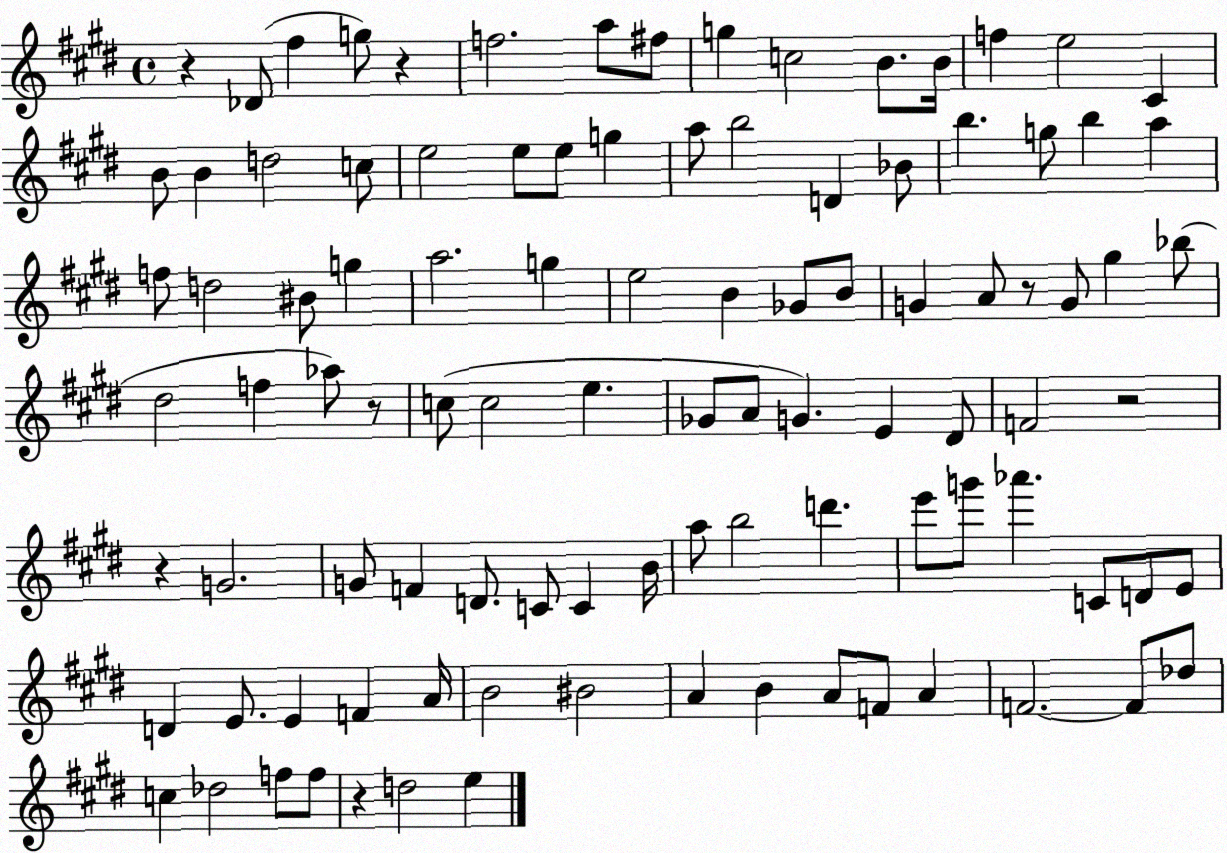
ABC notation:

X:1
T:
M:C
L:1/8
K:E
z2 (_D f2 =g) z2 | =f6 a ^f | =g2 =c4 B3/2 B/2 | =f2 e4 C2 |
B B2 =d4 =c | e4 e e =g2 | a b4 =D2 _B | b3 =g b2 a2 |
=f =d4 ^B =g2 | a6 =g2 | e4 B2 _G B | =G2 A z =G ^g2 (_b |
d4 =f2 _a) z | (=c =c4 e3 | _G A =G3) E2 D | =F4 z4 |
z2 =G6 | =G =F2 =D3/2 =C =C2 B/2 | a b4 =d'3 | e' =g' _a'3 =C =D E |
=D2 E3/2 E2 =F2 A/2 | B4 ^B4 | A2 B2 A =F A2 | =F6- =F _d |
=c2 _d4 =f =f | z2 =d4 e2 |]